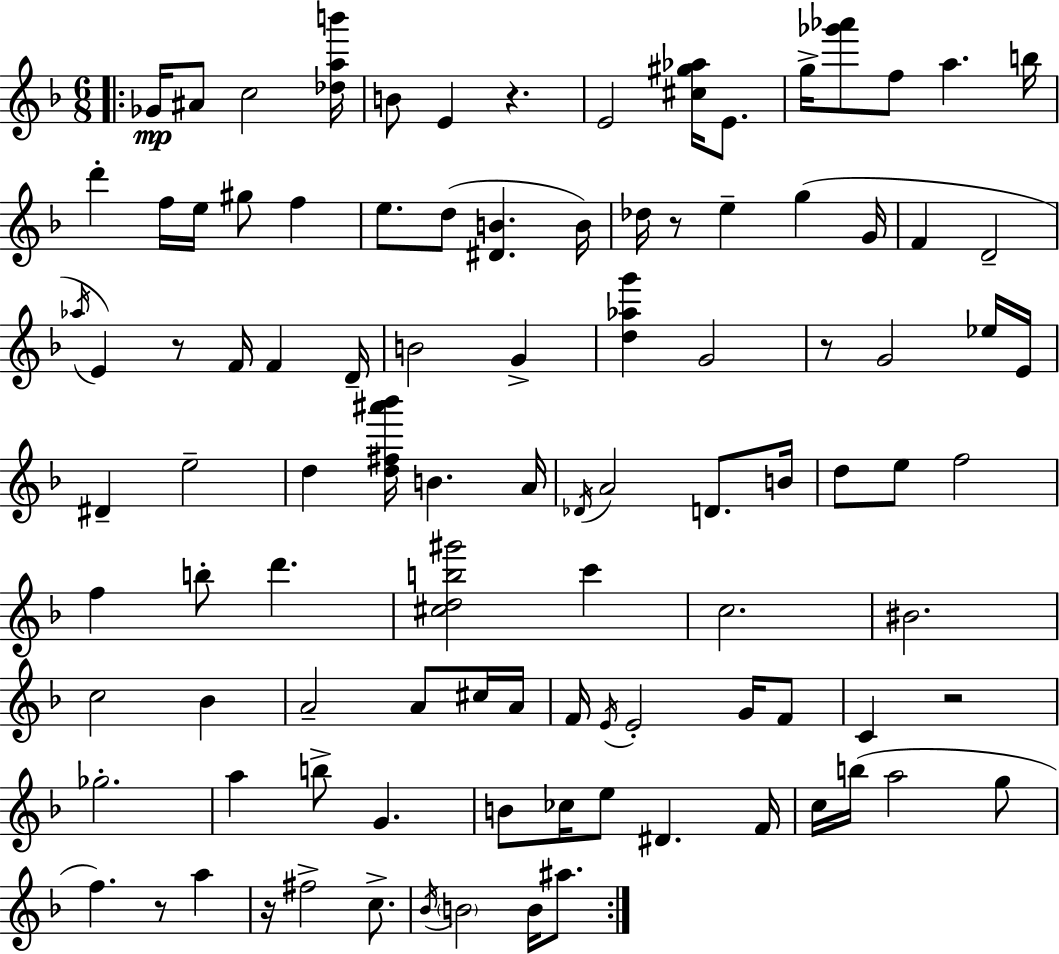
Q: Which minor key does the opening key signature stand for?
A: D minor